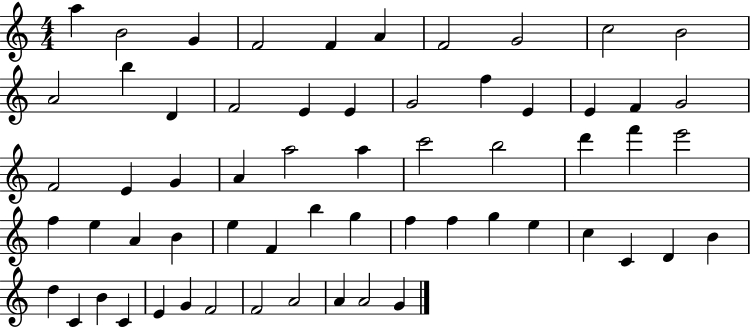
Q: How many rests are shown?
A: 0